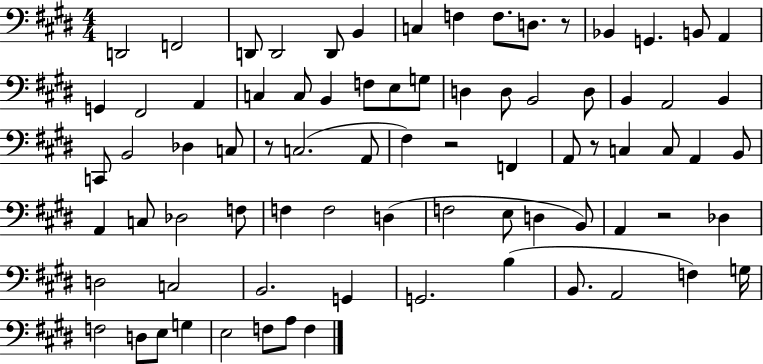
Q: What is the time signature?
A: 4/4